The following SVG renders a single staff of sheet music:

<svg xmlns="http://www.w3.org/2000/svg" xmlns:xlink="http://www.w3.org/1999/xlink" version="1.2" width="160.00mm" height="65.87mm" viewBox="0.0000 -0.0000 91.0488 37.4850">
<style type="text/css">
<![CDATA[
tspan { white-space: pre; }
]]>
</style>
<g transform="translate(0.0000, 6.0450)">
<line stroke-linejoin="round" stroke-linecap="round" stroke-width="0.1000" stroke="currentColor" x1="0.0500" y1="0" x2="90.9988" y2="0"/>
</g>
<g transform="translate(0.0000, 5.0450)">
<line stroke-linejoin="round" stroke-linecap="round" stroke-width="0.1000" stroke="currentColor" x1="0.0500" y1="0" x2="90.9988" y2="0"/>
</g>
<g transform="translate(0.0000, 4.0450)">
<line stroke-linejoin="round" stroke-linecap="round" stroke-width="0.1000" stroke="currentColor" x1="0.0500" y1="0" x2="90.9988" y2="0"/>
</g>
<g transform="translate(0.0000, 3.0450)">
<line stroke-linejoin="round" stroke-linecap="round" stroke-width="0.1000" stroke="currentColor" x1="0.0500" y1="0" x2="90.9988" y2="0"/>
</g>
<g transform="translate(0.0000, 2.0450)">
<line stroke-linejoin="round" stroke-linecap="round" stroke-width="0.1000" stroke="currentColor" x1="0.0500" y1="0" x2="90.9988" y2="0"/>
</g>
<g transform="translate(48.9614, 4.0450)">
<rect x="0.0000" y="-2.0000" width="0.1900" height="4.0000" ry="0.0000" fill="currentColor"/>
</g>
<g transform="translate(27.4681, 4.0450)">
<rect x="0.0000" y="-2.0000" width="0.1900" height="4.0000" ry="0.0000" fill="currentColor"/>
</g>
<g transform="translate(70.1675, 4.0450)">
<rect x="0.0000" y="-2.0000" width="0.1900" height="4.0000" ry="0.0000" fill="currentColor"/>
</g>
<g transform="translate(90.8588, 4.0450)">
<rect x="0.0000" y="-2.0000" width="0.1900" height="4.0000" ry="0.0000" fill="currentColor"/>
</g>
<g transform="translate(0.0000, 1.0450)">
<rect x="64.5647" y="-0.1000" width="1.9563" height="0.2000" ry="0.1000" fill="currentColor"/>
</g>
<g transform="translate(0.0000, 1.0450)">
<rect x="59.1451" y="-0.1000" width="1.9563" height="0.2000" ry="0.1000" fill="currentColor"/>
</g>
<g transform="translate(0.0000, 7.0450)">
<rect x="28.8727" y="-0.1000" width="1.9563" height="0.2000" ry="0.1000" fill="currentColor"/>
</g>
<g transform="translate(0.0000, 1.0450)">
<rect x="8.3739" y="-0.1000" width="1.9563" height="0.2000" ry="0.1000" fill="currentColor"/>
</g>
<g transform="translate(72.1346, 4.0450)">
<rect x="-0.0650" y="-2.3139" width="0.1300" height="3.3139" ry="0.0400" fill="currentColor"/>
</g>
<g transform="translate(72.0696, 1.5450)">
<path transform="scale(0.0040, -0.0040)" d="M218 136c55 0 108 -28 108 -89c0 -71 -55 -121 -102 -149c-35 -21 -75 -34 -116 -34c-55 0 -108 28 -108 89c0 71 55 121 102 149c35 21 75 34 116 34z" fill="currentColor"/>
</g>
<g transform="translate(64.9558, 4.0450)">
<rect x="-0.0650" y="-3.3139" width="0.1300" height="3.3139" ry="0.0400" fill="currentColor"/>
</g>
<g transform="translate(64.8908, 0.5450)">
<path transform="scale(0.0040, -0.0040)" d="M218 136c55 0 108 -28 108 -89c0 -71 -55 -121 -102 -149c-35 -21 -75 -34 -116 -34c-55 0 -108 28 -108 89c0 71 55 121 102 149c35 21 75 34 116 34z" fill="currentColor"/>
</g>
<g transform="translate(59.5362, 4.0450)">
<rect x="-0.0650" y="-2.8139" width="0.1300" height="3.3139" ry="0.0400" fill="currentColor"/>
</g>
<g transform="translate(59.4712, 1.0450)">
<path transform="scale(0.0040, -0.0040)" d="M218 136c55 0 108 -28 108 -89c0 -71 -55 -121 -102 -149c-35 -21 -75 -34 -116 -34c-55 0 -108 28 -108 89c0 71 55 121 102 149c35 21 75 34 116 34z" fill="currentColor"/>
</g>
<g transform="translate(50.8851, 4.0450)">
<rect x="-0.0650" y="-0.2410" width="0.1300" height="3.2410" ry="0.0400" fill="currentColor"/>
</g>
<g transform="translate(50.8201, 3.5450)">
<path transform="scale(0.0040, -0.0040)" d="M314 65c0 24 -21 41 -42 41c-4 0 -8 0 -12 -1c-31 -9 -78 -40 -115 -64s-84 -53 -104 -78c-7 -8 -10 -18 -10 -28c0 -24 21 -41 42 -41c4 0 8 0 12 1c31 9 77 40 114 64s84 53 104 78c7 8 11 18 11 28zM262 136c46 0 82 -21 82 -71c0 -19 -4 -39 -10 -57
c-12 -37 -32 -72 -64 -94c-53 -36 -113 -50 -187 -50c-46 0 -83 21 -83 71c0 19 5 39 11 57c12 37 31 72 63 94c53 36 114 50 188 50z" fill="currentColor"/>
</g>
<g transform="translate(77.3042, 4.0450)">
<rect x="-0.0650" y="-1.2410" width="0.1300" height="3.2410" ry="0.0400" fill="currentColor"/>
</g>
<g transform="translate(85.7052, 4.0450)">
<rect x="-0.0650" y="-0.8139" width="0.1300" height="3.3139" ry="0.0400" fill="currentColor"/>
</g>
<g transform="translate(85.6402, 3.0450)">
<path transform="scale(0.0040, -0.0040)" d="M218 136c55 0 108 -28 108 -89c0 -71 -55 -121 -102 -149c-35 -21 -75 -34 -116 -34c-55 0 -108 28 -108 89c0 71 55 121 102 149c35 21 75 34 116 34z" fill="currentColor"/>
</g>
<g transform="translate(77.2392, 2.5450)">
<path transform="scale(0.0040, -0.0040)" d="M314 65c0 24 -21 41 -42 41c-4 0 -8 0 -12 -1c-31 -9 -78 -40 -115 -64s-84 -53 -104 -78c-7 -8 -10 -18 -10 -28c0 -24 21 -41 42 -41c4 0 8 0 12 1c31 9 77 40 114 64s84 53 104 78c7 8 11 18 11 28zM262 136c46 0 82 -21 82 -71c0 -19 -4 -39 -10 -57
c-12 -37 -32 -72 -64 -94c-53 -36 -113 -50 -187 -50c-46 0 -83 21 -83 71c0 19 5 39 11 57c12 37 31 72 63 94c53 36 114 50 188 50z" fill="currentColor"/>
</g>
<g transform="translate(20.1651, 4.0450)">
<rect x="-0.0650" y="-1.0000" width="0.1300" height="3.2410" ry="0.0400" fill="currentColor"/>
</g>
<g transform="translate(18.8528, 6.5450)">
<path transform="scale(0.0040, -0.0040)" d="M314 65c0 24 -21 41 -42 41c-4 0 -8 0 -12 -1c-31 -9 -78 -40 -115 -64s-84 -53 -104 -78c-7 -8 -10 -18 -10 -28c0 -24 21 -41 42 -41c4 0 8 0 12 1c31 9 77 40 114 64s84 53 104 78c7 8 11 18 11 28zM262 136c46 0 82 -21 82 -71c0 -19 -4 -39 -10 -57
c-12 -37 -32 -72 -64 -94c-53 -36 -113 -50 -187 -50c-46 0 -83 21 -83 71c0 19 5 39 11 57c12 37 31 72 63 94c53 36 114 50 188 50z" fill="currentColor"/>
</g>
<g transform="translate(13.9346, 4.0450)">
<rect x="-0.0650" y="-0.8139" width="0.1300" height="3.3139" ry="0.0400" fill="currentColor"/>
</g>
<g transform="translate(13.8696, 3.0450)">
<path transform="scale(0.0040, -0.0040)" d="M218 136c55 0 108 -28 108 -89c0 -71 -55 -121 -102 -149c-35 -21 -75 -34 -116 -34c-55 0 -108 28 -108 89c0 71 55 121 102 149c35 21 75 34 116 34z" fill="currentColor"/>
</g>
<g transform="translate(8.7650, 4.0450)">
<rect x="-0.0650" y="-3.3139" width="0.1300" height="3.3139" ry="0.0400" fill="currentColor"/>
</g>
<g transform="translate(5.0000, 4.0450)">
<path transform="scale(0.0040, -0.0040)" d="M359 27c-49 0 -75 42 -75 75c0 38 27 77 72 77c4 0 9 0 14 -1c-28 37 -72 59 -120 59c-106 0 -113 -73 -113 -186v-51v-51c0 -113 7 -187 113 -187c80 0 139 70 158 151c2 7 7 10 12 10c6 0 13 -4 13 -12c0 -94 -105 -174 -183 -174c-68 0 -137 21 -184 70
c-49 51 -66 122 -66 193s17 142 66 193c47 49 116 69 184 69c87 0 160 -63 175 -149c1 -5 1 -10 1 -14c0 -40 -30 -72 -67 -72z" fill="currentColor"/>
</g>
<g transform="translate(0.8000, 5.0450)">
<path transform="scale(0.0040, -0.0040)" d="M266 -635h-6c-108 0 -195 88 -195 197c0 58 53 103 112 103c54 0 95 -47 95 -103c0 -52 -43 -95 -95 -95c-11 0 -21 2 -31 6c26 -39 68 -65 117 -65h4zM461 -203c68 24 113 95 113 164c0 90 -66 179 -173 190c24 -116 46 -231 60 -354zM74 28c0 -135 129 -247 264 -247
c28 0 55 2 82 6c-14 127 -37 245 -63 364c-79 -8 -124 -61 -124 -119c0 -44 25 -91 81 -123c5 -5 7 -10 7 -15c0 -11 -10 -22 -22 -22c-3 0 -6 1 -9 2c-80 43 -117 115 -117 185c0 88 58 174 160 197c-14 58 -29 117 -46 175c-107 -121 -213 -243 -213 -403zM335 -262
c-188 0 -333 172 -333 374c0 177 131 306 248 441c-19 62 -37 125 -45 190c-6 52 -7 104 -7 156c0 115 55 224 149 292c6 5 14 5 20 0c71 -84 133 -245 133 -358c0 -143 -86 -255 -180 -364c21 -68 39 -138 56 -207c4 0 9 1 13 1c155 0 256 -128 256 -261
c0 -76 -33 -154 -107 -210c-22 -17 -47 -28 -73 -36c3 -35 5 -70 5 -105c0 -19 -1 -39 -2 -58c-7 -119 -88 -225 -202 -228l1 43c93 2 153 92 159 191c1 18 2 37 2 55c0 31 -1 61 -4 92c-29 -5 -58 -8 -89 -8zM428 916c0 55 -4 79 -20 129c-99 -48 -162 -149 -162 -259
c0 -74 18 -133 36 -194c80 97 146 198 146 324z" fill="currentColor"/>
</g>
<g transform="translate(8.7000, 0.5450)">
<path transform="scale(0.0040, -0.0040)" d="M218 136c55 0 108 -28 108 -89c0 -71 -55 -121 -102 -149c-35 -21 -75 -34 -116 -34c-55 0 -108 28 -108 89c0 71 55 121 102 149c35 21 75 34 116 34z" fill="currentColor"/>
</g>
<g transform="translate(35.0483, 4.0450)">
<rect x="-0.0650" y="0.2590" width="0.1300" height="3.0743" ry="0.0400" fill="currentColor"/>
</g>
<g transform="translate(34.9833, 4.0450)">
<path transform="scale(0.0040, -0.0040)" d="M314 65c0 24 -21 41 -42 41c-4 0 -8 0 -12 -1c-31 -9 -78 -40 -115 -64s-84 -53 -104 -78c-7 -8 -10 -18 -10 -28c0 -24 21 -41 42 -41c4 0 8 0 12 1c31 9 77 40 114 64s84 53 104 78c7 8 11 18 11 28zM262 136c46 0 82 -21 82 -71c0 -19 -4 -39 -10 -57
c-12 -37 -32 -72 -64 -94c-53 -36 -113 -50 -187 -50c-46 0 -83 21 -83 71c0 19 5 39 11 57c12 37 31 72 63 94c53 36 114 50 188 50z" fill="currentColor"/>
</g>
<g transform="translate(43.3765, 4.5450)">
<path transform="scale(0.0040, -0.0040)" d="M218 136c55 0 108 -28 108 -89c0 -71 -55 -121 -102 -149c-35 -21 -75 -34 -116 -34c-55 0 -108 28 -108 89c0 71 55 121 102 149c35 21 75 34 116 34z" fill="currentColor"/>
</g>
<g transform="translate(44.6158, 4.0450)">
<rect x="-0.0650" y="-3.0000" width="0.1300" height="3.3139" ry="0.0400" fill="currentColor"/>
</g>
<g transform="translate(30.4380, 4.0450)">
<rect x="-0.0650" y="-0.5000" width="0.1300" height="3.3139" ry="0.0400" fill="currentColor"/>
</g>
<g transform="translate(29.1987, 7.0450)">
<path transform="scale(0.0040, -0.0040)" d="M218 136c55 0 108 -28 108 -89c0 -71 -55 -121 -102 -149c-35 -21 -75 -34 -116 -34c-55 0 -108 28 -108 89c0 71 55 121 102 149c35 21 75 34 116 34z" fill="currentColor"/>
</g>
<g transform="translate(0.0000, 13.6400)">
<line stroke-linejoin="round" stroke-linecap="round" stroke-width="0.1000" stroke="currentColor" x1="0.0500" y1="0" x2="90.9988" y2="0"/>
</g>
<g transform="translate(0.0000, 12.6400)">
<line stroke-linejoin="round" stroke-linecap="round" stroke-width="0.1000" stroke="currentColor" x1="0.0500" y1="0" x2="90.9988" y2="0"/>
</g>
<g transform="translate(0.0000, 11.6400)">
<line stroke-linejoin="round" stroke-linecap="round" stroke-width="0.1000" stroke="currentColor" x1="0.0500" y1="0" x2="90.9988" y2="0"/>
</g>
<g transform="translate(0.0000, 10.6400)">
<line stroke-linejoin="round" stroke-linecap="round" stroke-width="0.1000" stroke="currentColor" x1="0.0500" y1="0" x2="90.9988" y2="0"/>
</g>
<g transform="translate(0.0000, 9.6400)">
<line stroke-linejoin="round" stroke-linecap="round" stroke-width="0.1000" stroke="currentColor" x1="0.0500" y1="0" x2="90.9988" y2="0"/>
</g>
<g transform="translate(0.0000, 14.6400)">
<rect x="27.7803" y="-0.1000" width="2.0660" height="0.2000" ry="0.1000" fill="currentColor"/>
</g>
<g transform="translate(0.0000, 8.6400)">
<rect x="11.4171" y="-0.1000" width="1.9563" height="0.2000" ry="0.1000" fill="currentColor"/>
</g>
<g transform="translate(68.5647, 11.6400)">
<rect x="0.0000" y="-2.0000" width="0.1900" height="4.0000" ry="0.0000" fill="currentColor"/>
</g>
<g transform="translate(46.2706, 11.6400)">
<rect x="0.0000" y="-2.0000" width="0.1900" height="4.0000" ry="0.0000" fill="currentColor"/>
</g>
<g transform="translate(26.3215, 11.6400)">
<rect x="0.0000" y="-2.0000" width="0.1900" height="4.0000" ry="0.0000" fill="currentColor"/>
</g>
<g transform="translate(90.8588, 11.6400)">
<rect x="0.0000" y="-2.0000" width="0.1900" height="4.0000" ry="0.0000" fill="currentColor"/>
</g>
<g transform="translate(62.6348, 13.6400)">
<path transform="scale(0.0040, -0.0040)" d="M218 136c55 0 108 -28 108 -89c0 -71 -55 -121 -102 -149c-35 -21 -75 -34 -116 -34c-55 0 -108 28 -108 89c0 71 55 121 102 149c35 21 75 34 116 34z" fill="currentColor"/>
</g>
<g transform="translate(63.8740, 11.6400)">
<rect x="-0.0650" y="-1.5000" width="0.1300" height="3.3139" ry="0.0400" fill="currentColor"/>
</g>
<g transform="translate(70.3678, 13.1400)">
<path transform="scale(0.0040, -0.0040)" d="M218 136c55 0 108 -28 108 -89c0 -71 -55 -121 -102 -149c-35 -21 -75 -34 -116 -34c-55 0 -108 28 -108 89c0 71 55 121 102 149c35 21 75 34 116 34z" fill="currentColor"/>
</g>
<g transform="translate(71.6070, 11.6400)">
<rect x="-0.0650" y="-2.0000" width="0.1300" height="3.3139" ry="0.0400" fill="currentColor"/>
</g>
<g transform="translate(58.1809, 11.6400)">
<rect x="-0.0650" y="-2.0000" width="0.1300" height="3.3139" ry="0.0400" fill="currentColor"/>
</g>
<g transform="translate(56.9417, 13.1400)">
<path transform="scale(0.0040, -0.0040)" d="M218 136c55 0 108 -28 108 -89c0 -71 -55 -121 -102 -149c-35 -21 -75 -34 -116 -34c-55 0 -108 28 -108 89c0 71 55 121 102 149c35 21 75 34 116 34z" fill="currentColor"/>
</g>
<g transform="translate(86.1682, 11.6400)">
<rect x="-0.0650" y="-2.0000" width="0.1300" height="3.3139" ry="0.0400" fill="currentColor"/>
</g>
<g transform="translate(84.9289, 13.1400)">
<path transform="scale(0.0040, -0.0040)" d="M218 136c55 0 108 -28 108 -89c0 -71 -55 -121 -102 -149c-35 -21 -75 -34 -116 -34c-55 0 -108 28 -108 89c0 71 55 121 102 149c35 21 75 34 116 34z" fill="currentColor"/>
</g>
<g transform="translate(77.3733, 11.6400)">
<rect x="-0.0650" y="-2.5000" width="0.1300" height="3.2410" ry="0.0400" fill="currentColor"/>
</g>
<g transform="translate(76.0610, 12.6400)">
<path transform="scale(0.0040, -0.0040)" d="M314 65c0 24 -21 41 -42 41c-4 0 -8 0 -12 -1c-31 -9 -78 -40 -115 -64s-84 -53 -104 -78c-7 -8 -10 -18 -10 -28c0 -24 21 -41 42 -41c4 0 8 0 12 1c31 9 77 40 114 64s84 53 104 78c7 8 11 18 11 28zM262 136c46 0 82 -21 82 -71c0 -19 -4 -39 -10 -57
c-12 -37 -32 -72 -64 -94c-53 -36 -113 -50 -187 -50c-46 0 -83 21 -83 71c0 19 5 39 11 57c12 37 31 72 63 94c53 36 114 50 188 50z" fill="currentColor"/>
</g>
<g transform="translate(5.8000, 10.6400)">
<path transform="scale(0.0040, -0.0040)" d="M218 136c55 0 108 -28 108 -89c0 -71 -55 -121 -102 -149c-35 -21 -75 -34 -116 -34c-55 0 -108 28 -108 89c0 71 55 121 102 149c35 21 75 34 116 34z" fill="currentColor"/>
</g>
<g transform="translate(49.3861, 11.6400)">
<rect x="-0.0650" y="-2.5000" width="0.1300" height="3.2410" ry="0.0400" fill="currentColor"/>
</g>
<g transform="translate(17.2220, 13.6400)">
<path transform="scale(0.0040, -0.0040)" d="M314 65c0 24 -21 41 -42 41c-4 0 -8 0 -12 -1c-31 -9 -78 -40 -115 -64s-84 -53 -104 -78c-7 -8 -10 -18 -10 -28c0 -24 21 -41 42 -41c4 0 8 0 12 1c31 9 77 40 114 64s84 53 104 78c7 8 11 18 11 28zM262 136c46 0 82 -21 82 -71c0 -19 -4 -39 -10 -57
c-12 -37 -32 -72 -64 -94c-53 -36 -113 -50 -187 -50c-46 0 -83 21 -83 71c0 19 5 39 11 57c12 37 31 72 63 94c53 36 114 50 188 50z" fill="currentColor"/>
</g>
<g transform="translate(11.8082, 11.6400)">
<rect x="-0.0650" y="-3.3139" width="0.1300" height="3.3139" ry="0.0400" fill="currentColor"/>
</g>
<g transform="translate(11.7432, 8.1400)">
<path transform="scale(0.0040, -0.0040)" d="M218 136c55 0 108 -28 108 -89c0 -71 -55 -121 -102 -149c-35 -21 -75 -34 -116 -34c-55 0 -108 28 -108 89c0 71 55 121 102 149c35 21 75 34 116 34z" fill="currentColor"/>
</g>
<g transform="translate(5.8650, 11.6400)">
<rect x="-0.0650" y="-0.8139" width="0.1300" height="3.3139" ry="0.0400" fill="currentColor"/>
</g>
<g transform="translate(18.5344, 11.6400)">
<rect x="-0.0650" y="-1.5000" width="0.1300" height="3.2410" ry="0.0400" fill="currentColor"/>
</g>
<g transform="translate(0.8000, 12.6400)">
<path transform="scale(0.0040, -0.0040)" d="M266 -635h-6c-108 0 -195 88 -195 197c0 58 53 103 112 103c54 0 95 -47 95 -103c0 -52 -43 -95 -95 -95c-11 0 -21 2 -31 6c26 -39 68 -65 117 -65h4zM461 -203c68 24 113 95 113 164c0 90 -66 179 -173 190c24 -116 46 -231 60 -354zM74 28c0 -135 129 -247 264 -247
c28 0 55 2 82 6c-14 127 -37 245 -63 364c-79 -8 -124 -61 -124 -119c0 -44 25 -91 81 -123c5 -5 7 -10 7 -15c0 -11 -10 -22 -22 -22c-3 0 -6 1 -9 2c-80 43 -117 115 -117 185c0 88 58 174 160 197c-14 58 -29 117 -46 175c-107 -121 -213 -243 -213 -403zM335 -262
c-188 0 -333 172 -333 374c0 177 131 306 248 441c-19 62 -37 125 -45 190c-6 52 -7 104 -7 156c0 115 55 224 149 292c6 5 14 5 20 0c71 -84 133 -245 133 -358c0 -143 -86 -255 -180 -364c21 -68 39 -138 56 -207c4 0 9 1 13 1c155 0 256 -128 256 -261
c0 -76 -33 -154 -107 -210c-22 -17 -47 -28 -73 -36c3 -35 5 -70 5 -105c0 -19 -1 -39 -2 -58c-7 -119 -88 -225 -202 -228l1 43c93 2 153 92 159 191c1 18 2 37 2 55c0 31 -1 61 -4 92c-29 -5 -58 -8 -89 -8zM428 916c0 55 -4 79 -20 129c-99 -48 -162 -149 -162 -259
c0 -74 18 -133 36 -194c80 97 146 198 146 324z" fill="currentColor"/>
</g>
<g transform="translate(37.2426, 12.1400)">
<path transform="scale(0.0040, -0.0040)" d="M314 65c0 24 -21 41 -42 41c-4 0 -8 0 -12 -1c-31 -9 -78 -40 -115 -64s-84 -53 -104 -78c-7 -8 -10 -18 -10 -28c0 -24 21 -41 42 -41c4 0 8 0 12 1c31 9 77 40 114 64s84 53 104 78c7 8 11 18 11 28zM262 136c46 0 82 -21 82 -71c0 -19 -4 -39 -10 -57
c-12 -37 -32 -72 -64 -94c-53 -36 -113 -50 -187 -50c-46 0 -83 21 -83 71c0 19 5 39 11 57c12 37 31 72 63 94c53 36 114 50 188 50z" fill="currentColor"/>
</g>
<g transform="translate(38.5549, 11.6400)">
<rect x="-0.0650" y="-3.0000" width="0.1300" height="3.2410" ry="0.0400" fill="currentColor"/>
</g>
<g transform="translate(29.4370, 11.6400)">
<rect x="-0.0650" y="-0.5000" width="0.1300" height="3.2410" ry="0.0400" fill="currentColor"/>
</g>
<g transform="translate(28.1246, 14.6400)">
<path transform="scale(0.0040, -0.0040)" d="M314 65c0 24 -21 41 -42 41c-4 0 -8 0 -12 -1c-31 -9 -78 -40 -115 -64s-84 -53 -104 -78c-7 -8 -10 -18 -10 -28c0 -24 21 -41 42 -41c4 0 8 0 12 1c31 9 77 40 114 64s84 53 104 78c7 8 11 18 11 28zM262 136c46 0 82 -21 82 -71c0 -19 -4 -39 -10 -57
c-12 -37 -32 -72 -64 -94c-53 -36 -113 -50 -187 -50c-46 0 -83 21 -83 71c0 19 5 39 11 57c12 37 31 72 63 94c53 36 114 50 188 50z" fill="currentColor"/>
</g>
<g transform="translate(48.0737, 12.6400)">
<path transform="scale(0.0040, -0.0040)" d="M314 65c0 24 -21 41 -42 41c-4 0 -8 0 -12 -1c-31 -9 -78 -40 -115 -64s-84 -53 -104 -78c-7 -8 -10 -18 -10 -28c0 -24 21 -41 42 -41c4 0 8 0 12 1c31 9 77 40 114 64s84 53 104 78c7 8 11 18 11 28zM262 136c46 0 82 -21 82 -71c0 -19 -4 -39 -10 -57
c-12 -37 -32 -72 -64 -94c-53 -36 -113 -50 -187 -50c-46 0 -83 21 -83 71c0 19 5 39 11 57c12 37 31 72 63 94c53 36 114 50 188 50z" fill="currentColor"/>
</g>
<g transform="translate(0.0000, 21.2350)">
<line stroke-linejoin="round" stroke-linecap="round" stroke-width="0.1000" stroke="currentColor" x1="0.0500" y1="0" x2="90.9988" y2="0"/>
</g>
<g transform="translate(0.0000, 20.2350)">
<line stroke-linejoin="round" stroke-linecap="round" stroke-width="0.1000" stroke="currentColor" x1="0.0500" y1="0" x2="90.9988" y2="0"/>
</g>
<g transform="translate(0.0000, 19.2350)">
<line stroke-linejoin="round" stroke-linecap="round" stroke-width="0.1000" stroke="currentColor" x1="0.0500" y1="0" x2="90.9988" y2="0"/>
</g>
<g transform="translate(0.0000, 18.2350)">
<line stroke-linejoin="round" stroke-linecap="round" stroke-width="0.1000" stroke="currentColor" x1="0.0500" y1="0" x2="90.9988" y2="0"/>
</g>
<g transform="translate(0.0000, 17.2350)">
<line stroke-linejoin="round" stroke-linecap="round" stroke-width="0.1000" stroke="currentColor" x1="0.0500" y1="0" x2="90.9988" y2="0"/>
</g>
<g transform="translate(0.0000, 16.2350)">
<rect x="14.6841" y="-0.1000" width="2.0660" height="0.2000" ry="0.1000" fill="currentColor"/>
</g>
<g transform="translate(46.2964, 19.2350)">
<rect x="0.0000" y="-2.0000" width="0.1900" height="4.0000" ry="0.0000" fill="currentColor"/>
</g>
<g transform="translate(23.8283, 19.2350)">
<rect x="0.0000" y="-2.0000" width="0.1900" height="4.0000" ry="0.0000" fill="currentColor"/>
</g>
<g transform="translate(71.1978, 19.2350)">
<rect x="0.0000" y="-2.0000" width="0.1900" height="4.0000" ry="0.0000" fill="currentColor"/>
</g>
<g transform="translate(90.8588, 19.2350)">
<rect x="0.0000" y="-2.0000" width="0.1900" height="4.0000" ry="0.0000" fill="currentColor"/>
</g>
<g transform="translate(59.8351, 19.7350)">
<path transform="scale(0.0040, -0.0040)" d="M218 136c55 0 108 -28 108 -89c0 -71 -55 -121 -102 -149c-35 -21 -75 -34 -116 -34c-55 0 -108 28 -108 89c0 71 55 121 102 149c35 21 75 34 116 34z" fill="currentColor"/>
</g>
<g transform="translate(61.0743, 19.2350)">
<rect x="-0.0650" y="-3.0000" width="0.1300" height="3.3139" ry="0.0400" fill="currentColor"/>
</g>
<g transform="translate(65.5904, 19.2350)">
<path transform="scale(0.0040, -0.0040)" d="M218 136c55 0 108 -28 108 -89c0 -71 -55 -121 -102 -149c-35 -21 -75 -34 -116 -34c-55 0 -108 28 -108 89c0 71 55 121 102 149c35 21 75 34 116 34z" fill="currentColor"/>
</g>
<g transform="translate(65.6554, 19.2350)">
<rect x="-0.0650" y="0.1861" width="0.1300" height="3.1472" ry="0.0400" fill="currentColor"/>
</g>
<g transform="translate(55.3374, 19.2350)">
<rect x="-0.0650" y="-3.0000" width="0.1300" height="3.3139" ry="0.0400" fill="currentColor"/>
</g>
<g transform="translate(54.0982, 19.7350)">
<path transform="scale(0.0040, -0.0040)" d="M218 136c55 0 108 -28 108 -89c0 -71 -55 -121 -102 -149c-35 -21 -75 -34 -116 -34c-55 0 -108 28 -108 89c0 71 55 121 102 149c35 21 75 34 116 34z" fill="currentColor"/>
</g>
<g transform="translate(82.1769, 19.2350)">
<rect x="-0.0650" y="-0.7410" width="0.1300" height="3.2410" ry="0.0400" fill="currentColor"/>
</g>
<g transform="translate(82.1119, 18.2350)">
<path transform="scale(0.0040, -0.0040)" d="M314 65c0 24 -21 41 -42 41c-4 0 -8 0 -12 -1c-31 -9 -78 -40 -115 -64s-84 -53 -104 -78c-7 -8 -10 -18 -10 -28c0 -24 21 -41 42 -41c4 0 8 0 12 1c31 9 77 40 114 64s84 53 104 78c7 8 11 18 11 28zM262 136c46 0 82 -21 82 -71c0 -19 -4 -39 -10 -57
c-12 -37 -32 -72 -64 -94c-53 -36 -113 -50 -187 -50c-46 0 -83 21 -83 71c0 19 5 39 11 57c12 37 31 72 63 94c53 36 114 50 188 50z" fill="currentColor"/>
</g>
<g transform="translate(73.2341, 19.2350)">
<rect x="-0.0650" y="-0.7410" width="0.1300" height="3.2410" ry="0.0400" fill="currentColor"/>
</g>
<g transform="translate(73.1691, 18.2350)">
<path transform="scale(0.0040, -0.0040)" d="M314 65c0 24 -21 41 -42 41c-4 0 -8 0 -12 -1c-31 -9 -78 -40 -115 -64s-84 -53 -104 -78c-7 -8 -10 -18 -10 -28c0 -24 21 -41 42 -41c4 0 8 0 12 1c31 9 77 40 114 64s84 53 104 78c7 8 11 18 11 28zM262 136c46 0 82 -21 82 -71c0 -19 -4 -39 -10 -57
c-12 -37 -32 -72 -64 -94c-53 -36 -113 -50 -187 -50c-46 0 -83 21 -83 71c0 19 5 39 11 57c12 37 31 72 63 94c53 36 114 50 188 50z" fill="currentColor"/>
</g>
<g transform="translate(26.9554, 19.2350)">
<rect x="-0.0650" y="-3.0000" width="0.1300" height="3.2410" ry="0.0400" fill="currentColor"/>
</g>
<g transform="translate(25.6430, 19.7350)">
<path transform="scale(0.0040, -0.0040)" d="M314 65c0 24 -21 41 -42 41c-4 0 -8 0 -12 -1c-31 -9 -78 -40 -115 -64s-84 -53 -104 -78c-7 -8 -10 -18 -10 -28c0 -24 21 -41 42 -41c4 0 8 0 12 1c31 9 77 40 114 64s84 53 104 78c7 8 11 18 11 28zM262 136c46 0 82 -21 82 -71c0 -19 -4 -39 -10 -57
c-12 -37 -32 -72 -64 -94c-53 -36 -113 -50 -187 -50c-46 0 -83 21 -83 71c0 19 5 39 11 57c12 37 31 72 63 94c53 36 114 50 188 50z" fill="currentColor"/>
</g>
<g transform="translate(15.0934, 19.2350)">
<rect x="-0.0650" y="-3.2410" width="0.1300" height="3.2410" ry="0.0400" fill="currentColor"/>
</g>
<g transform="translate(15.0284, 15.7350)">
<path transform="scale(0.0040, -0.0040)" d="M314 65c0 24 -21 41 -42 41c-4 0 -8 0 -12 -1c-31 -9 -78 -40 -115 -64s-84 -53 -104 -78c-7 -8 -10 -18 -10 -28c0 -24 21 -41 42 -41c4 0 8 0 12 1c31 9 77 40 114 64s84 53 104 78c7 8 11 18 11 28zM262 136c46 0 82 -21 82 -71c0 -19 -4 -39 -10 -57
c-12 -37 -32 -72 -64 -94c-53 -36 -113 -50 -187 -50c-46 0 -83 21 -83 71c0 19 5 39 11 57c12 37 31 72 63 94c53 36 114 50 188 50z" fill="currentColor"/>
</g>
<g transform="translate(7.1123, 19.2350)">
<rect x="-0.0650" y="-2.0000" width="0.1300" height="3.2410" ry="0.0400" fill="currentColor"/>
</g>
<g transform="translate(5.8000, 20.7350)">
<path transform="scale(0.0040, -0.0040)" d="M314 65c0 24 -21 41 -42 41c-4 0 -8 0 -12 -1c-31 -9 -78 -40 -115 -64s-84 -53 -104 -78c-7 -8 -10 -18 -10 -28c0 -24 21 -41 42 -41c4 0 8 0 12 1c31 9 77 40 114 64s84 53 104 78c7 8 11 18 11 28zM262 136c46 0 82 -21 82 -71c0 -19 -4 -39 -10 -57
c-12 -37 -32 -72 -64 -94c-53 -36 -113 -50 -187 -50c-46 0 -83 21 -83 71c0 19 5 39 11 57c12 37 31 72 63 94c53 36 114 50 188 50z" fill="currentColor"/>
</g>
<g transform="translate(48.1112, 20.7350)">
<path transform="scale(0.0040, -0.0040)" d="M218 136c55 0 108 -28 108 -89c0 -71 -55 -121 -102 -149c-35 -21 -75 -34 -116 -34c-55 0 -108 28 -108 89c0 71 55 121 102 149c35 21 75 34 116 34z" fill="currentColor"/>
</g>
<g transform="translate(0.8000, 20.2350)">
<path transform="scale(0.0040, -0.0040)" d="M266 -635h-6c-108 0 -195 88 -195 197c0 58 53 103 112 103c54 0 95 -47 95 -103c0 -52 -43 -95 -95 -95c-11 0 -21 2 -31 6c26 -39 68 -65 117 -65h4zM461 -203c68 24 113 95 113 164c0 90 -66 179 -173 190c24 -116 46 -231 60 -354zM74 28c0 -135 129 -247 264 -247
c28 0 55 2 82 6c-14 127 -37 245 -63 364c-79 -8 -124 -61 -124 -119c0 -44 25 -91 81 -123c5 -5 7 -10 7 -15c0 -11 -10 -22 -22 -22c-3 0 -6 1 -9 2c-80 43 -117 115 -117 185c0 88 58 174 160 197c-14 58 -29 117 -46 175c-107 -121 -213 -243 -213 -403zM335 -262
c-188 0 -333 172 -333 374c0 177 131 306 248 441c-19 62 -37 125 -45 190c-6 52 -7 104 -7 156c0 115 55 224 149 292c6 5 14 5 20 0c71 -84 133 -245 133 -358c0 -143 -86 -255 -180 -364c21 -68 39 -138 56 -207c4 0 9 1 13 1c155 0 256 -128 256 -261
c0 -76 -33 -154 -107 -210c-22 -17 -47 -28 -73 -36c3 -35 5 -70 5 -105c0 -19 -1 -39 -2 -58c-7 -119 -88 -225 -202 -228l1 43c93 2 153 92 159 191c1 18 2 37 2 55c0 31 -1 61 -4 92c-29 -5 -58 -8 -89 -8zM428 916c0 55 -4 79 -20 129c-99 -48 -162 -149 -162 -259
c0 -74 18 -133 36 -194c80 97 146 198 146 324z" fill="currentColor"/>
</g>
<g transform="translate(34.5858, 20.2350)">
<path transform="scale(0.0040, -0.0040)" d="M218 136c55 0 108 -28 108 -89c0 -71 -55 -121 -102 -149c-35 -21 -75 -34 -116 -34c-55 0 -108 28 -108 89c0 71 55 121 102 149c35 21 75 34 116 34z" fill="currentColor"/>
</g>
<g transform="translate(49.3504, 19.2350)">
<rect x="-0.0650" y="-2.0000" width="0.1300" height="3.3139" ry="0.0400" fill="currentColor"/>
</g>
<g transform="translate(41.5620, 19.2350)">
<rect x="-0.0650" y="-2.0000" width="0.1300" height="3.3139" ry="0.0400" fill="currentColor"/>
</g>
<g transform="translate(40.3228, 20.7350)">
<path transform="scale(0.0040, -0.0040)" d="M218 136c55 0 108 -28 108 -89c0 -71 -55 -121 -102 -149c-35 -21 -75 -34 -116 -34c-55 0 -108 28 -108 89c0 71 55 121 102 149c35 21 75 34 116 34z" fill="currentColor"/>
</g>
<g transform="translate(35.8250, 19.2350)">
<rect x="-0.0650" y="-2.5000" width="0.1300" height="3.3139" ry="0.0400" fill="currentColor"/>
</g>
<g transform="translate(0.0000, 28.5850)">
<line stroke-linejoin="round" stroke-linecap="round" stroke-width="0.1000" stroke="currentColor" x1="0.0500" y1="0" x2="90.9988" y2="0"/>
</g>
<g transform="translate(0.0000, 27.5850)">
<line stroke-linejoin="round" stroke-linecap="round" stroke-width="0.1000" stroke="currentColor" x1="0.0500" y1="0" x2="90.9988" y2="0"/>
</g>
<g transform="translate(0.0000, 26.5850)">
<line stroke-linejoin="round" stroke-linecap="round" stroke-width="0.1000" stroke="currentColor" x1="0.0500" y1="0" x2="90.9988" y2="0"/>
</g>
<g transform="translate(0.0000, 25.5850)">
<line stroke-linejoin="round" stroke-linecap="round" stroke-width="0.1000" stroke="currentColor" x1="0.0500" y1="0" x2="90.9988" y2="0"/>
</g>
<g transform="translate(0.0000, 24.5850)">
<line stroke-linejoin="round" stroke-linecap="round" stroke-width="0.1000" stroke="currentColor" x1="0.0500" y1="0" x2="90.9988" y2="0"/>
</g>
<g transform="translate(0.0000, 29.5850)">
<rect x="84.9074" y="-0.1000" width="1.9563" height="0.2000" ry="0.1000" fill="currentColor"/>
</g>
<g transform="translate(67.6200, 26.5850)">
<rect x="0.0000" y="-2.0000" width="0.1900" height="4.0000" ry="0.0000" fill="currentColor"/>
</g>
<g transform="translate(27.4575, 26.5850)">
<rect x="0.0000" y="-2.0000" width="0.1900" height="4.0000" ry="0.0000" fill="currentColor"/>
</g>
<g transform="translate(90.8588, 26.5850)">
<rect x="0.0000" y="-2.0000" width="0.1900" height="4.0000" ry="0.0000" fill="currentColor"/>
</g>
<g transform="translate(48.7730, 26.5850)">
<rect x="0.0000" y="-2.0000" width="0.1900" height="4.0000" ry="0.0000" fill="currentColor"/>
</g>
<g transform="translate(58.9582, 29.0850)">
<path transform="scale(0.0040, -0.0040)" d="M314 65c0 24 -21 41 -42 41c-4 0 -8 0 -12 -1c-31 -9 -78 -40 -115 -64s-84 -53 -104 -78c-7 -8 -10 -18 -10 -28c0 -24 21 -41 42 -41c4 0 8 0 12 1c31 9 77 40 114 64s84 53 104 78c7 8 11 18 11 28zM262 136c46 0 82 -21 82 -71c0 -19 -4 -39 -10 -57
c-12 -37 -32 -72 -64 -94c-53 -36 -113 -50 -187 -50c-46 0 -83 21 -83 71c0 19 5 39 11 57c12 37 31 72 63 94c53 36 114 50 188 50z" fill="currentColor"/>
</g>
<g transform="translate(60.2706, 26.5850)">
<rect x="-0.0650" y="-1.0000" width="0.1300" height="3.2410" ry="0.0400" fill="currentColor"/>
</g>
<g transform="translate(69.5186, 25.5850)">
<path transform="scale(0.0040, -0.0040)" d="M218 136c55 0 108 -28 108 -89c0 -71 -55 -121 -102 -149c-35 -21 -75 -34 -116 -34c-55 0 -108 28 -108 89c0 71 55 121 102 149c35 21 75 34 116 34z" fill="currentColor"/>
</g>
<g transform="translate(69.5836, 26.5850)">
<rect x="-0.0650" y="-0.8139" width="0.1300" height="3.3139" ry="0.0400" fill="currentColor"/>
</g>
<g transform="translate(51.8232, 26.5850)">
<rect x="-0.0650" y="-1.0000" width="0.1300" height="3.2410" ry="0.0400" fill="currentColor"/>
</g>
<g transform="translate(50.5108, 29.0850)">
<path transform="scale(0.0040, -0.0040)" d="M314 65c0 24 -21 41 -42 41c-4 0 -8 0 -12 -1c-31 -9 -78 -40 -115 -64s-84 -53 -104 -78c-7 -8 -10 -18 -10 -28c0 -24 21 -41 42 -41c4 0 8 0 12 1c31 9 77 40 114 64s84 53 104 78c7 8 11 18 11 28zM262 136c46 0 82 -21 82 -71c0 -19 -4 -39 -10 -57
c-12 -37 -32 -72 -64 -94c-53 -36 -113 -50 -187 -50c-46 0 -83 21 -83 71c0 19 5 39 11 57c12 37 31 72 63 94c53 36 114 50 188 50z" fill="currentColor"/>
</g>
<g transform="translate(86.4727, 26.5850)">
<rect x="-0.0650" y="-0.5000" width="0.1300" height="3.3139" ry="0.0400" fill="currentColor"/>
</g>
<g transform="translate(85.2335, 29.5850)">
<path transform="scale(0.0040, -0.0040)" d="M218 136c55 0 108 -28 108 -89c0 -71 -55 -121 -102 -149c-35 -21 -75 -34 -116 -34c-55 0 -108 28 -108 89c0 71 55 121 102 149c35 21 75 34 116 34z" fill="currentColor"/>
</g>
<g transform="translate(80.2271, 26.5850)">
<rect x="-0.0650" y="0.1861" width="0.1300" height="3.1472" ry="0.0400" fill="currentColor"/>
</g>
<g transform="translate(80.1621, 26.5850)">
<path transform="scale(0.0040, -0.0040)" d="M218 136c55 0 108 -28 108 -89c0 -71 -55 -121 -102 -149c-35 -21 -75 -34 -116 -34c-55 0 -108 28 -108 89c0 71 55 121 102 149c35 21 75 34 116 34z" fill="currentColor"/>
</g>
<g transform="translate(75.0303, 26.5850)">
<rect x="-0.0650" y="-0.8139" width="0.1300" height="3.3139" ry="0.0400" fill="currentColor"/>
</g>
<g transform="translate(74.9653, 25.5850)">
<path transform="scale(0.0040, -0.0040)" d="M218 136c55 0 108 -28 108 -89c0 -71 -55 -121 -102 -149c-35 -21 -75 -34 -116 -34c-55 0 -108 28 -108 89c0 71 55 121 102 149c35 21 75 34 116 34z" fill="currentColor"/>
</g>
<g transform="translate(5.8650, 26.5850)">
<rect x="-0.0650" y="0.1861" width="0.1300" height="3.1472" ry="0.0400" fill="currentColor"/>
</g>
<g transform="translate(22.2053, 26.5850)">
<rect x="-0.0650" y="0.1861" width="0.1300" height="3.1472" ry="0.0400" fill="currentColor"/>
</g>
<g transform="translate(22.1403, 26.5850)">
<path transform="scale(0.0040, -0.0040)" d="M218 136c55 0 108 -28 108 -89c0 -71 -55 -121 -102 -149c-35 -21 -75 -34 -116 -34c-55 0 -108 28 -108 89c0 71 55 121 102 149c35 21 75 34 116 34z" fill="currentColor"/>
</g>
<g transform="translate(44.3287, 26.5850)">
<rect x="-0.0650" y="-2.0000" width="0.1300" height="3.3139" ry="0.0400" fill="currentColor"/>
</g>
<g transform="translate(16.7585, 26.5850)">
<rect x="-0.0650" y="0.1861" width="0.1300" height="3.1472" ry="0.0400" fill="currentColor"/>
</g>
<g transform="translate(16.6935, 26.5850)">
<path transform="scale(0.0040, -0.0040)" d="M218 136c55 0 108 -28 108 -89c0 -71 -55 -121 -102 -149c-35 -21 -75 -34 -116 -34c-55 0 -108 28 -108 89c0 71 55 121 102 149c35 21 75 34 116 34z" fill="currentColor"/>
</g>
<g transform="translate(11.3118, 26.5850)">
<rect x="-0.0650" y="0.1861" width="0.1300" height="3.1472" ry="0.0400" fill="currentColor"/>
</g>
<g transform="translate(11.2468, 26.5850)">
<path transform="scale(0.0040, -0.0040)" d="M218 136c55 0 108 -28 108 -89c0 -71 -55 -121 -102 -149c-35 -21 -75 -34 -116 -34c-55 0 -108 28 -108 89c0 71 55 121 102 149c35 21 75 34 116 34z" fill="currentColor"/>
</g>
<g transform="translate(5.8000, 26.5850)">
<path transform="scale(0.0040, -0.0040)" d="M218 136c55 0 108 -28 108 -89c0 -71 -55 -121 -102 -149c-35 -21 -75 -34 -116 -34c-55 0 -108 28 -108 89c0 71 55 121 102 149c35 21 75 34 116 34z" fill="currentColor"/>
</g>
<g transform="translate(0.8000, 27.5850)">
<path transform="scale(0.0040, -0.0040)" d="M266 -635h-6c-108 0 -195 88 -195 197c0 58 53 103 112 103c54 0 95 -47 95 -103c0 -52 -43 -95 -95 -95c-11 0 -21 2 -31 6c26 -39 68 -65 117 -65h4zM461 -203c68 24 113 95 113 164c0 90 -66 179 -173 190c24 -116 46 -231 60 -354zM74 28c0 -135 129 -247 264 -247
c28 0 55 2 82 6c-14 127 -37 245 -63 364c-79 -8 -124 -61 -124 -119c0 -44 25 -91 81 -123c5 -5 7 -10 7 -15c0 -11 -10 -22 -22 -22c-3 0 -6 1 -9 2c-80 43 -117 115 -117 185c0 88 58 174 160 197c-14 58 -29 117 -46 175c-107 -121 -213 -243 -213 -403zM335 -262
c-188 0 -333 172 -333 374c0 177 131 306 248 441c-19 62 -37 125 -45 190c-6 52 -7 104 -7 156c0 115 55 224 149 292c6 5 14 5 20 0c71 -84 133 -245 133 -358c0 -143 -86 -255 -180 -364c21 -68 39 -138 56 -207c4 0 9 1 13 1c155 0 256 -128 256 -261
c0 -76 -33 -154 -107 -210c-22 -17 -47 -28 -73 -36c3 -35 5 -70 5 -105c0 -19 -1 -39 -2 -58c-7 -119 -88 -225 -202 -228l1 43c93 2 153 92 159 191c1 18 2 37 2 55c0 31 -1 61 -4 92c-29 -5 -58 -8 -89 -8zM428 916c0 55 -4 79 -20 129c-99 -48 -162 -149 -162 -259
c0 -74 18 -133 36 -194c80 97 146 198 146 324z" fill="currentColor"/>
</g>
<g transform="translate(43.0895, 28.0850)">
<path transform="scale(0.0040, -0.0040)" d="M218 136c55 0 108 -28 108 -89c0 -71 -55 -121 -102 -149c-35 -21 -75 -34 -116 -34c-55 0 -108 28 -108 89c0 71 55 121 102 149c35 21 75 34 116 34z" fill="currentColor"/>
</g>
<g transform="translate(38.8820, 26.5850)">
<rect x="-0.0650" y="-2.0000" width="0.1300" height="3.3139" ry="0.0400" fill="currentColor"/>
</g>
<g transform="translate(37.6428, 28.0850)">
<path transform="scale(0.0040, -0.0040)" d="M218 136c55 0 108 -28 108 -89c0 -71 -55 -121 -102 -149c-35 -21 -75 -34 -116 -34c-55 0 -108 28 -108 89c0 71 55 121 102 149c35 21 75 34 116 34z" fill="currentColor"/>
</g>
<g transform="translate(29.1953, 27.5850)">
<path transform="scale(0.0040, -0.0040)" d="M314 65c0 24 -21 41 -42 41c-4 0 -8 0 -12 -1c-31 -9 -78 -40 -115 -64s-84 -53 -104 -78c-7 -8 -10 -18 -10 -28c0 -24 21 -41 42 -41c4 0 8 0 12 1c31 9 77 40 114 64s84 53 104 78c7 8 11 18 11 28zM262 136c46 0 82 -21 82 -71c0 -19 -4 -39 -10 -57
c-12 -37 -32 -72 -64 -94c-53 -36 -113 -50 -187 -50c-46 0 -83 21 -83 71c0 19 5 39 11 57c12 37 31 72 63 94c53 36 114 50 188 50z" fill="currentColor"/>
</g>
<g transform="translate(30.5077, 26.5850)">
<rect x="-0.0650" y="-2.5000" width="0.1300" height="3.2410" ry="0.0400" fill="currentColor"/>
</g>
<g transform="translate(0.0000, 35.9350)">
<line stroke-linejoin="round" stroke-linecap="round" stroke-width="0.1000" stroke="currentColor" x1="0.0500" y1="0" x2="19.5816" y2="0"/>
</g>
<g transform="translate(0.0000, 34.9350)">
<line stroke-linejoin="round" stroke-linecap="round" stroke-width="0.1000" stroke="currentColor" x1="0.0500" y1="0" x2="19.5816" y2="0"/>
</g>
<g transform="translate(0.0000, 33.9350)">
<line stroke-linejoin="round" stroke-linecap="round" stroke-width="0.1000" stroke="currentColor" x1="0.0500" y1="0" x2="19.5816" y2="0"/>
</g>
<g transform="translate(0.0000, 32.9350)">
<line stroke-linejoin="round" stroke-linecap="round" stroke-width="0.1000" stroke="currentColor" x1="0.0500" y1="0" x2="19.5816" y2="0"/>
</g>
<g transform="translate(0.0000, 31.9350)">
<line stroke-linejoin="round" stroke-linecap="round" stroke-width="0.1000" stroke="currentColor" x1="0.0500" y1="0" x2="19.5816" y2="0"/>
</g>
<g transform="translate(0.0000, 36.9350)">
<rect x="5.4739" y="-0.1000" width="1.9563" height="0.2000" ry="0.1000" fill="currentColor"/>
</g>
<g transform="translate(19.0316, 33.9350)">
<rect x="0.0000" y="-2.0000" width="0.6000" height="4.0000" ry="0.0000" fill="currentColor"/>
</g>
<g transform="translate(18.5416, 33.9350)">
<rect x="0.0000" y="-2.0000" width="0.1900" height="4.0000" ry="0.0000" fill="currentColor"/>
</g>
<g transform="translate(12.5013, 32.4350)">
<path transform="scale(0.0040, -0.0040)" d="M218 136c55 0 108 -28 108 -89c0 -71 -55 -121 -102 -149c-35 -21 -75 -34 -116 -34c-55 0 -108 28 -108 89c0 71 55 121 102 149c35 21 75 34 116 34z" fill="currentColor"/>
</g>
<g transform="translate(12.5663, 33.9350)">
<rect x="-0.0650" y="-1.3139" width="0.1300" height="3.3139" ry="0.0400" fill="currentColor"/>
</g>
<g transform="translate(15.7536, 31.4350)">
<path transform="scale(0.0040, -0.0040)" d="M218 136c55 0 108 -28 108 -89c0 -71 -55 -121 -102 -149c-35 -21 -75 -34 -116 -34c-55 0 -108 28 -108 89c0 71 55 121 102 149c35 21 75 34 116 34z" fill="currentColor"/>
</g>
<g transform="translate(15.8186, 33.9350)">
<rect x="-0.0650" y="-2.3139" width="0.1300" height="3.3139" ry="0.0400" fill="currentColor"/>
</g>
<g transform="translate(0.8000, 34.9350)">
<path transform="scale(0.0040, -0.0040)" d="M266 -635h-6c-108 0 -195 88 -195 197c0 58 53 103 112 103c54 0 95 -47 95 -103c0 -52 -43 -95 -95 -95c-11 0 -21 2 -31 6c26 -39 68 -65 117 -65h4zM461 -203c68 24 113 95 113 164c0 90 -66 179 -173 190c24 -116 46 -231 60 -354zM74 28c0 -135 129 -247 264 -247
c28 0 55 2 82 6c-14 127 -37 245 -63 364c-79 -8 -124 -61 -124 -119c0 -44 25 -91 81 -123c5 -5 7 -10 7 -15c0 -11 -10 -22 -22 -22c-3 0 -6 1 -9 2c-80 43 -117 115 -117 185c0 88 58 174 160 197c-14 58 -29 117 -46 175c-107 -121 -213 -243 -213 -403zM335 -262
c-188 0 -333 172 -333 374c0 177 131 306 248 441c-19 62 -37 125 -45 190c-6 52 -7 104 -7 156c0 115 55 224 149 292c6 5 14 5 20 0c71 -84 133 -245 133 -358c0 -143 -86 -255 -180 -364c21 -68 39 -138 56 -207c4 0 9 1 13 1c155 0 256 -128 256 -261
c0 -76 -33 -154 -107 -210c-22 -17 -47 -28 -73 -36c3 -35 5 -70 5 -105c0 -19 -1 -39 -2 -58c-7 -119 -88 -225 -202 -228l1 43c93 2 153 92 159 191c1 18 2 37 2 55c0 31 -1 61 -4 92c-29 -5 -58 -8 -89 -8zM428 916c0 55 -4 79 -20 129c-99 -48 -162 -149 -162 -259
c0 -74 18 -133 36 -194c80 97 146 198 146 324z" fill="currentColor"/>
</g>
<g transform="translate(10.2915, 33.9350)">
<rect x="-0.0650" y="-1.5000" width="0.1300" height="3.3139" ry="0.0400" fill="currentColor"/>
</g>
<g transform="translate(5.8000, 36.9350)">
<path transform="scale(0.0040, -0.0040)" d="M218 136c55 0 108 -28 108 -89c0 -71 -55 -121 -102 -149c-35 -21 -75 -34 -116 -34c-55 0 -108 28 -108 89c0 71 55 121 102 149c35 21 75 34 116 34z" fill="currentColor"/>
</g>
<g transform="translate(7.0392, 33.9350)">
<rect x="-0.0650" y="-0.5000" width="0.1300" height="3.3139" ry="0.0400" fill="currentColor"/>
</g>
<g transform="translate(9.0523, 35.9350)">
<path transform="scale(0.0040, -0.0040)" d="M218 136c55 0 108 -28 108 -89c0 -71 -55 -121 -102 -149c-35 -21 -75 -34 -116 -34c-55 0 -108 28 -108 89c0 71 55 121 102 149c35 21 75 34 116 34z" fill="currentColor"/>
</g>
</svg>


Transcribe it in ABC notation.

X:1
T:
M:C
L:1/8
K:C
b2 d2 D4 | C2 B4 A2 | c4 a2 b2 | g2 e4 d2 |
d2 b2 E4 | C4 A4 | G4 F2 E2 | F2 G4 F2 |
F4 b4 | A4 G2 F2 | F2 A2 A2 B2 | d4 d4 |
B2 B2 B2 B2 | G4 F2 F2 | D4 D4 | d2 d2 B2 C2 |
C2 E2 e2 g2 |]